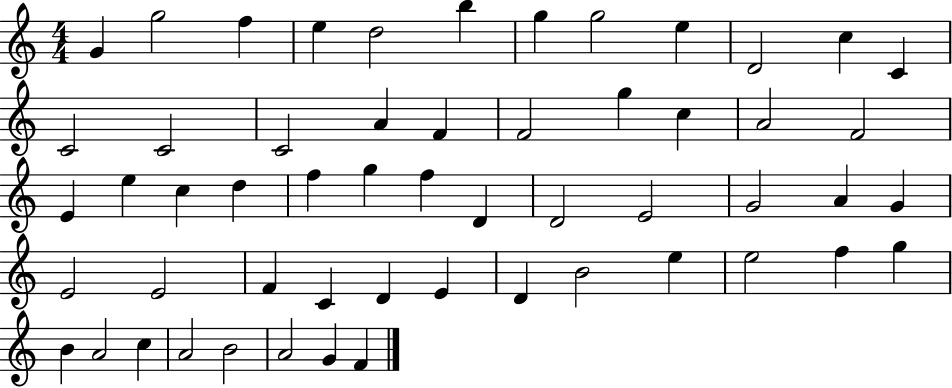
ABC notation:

X:1
T:
M:4/4
L:1/8
K:C
G2 g4 f2 | e2 d4 b2 | g2 g4 e2 | D4 c2 C2 |
C4 C4 | C4 A2 F2 | F4 g2 c2 | A4 F4 |
E2 e2 c2 d2 | f2 g2 f2 D2 | D4 E4 | G4 A2 G2 |
E4 E4 | F2 C2 D2 E2 | D2 B4 e2 | e4 f2 g2 |
B2 A4 c2 | A4 B4 | A4 G2 F2 |]